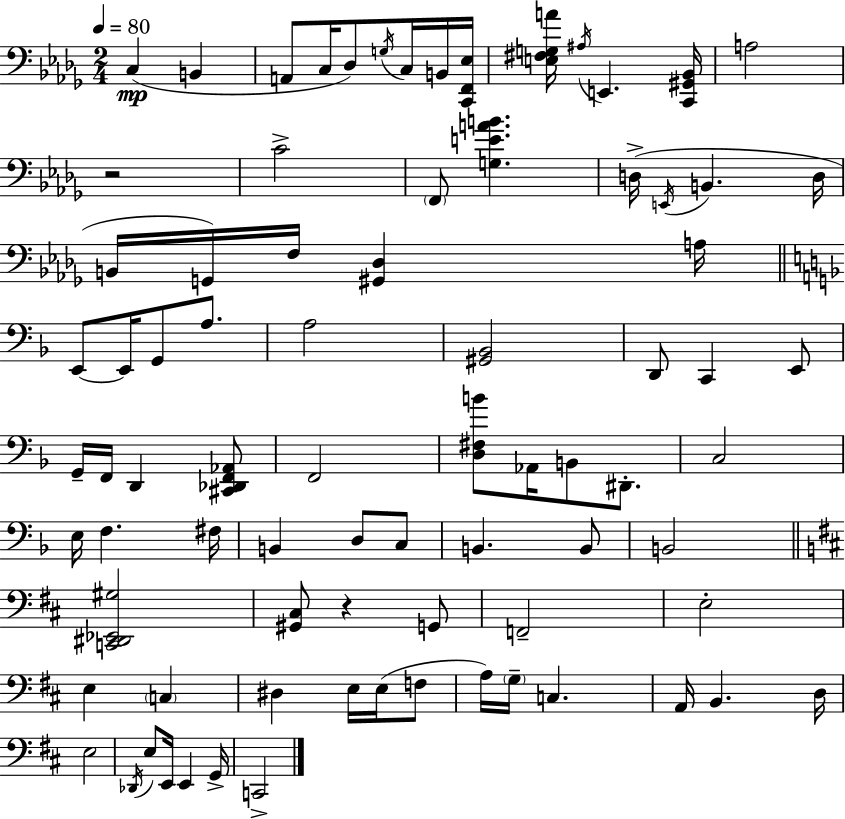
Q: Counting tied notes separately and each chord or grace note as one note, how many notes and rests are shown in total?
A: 80